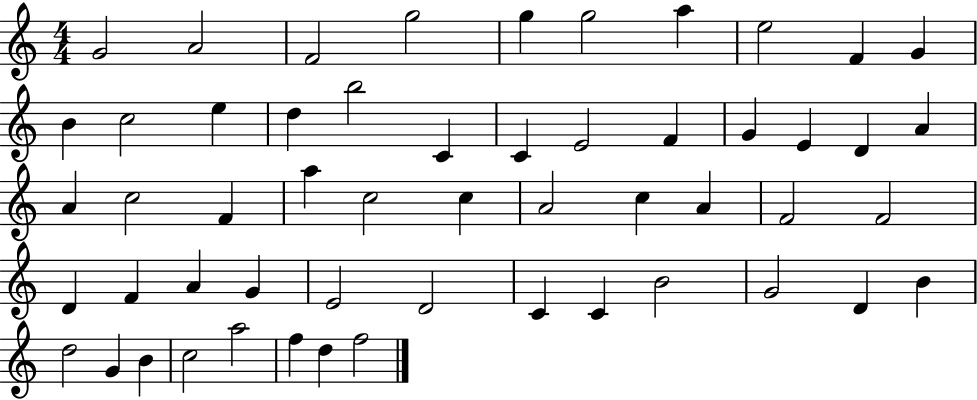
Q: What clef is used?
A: treble